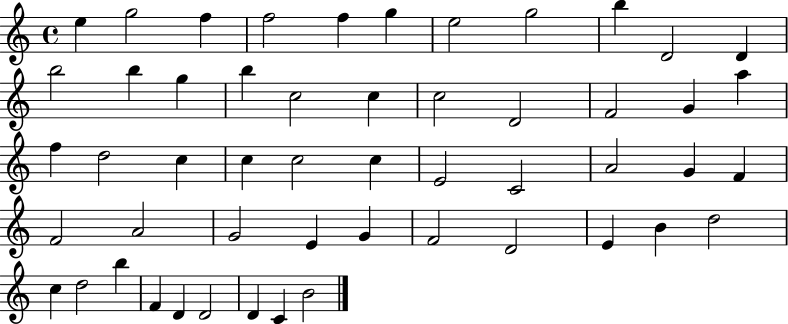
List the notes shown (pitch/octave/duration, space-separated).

E5/q G5/h F5/q F5/h F5/q G5/q E5/h G5/h B5/q D4/h D4/q B5/h B5/q G5/q B5/q C5/h C5/q C5/h D4/h F4/h G4/q A5/q F5/q D5/h C5/q C5/q C5/h C5/q E4/h C4/h A4/h G4/q F4/q F4/h A4/h G4/h E4/q G4/q F4/h D4/h E4/q B4/q D5/h C5/q D5/h B5/q F4/q D4/q D4/h D4/q C4/q B4/h